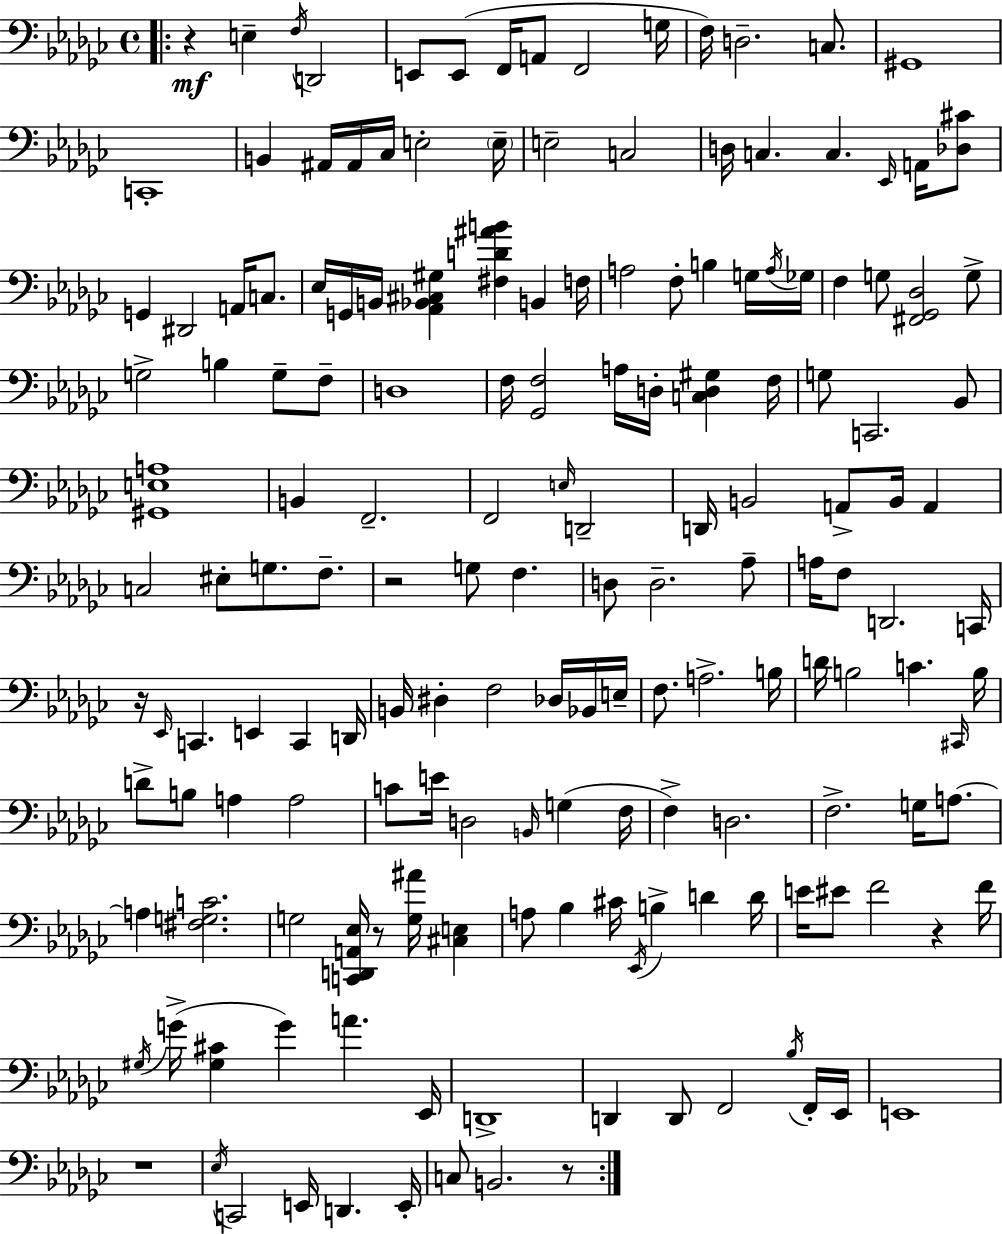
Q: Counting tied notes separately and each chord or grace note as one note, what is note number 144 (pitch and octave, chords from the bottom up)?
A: Eb2